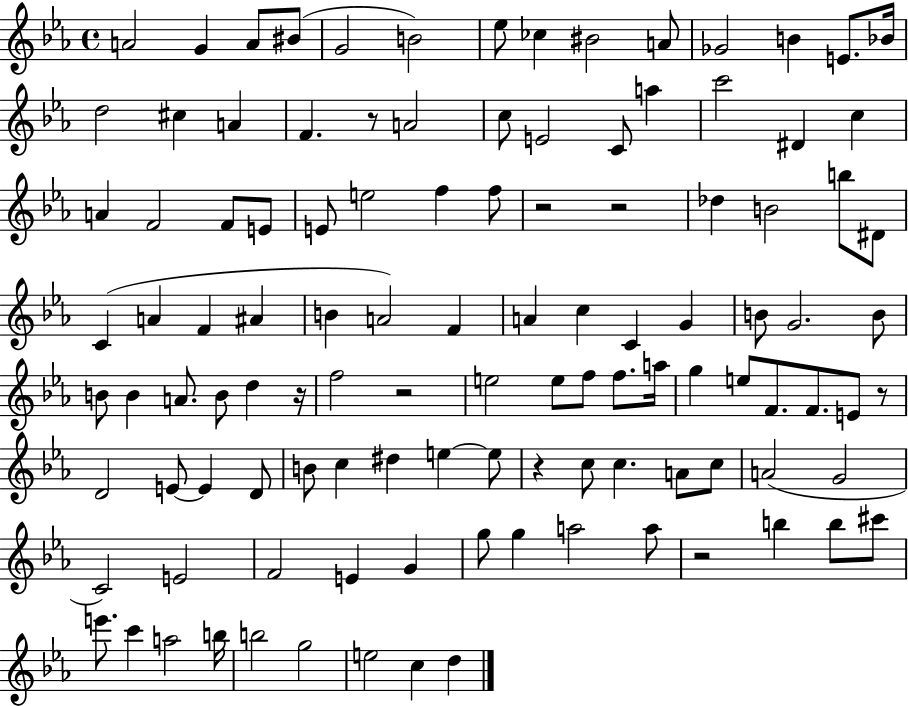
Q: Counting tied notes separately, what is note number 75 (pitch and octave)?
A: D#5